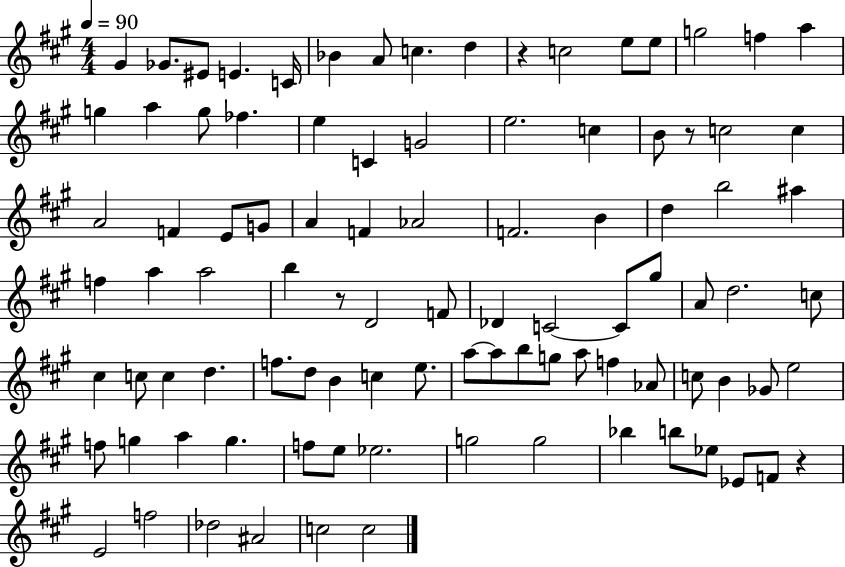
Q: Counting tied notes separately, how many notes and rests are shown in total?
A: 96